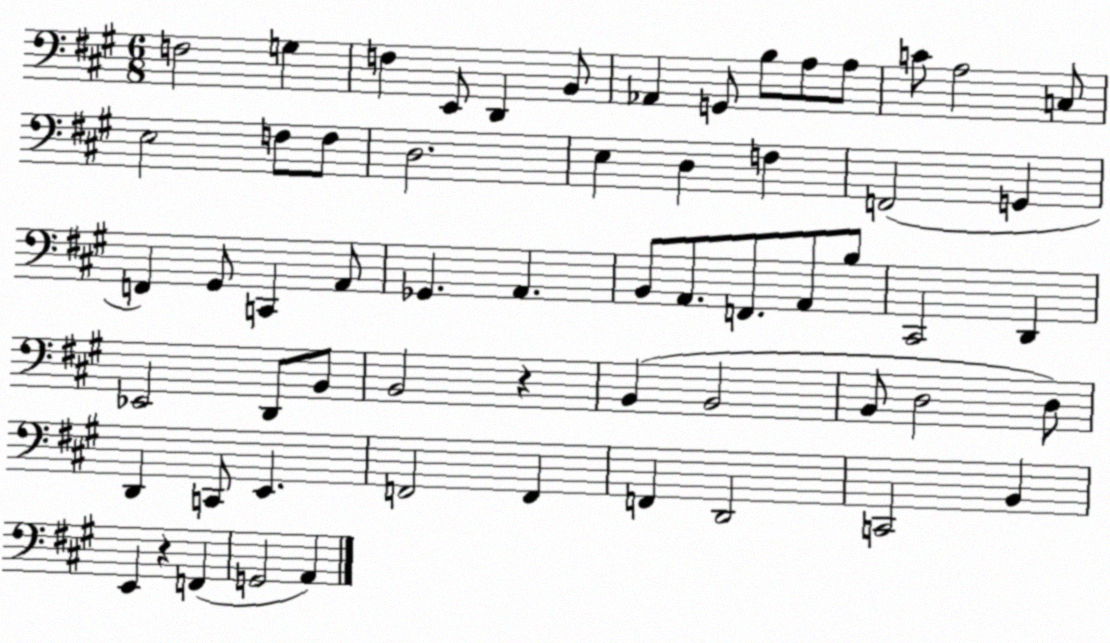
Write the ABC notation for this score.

X:1
T:
M:6/8
L:1/8
K:A clef=bass
=F,4 =G,2 | =F,2 E,, D,,2 B,, | _A,,2 =G,, B, =A, =A, | =C A,4 =C, |
E,4 =F, =F, | D,6 | E,2 D,2 =F,2 | (=F,,4 =G,,2 |
=F,,2) G,, =C,,2 A,, | _G,,3 A,,3 | B,, A,,3/2 =F,,3/2 A,, B, | C,,4 D,,2 |
_E,,4 D,, B,, | B,,4 z2 | (B,,2 B,,4 | B,, D,4 D,) |
D,,2 =C,, E,,3 | =F,,4 =F,,2 | =F,,2 D,,4 | =C,,4 B,,2 |
E,,2 z2 (=F,,2 | =G,,4 A,,2) |]